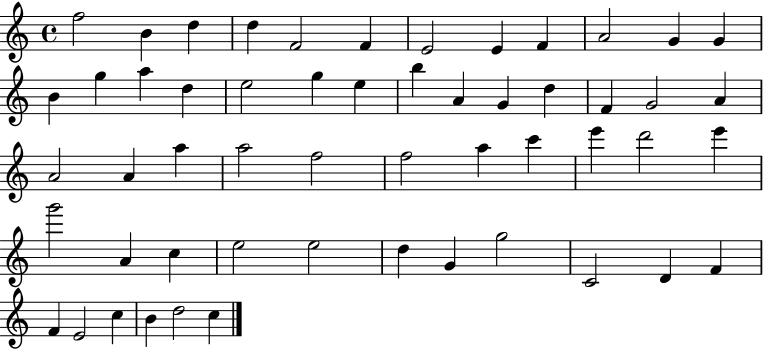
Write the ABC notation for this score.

X:1
T:
M:C
L:1/8
K:C
f4 B2 d2 | d2 F4 F2 | E4 E2 F2 | A4 G2 G2 |
B2 g2 a2 d2 | e4 g2 e2 | b2 A2 G2 d2 | F2 G4 A2 |
A4 A2 a2 | a4 f4 | f4 a2 c'2 | e'2 d'4 e'2 |
g'4 A2 c2 | e4 e4 | d2 G2 g4 | C4 D2 F2 |
F2 E4 c2 | B2 d4 c2 |]